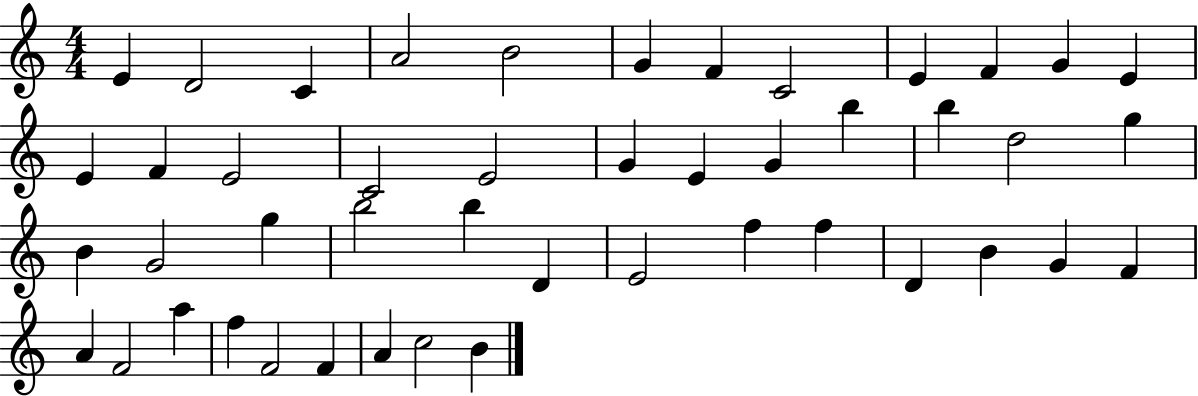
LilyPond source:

{
  \clef treble
  \numericTimeSignature
  \time 4/4
  \key c \major
  e'4 d'2 c'4 | a'2 b'2 | g'4 f'4 c'2 | e'4 f'4 g'4 e'4 | \break e'4 f'4 e'2 | c'2 e'2 | g'4 e'4 g'4 b''4 | b''4 d''2 g''4 | \break b'4 g'2 g''4 | b''2 b''4 d'4 | e'2 f''4 f''4 | d'4 b'4 g'4 f'4 | \break a'4 f'2 a''4 | f''4 f'2 f'4 | a'4 c''2 b'4 | \bar "|."
}